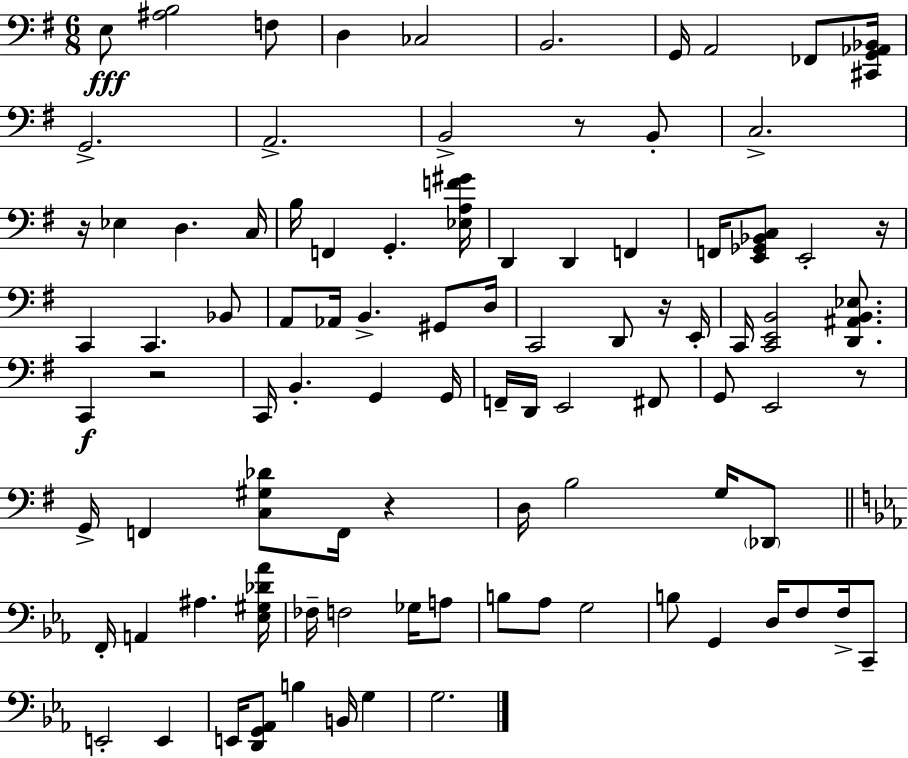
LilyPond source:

{
  \clef bass
  \numericTimeSignature
  \time 6/8
  \key g \major
  e8\fff <ais b>2 f8 | d4 ces2 | b,2. | g,16 a,2 fes,8 <cis, g, aes, bes,>16 | \break g,2.-> | a,2.-> | b,2-> r8 b,8-. | c2.-> | \break r16 ees4 d4. c16 | b16 f,4 g,4.-. <ees a f' gis'>16 | d,4 d,4 f,4 | f,16 <e, ges, bes, c>8 e,2-. r16 | \break c,4 c,4. bes,8 | a,8 aes,16 b,4.-> gis,8 d16 | c,2 d,8 r16 e,16-. | c,16 <c, e, b,>2 <d, ais, b, ees>8. | \break c,4\f r2 | c,16 b,4.-. g,4 g,16 | f,16-- d,16 e,2 fis,8 | g,8 e,2 r8 | \break g,16-> f,4 <c gis des'>8 f,16 r4 | d16 b2 g16 \parenthesize des,8 | \bar "||" \break \key ees \major f,16-. a,4 ais4. <ees gis des' aes'>16 | fes16-- f2 ges16 a8 | b8 aes8 g2 | b8 g,4 d16 f8 f16-> c,8-- | \break e,2-. e,4 | e,16 <d, g, aes,>8 b4 b,16 g4 | g2. | \bar "|."
}